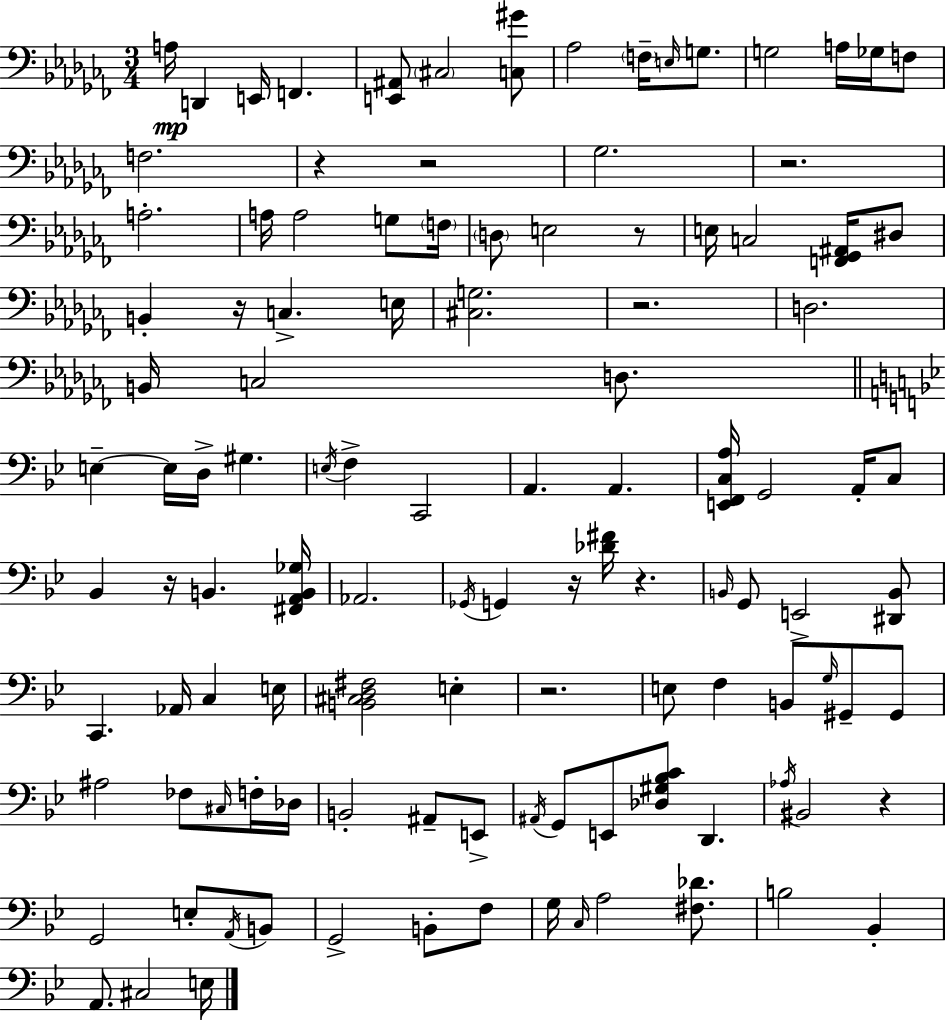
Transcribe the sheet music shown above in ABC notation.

X:1
T:
M:3/4
L:1/8
K:Abm clef=bass
!mp!=A,/2 =D,,2 =E,,/2 =F,,3 | [=E,,^A,,] ^C,4 [=C,^G] | A,4 !tenuto!=F,/2 {=E,/2} =G,3/2 | =G,4 =A,/2 _G,/2 =F, |
=F,6 | z2 z4 | G,6 | z6 |
.=A,6 | =A,/2 =A,4 =G, =F,/2 | =D, =E,4 z | =E,/2 =C,4 [=F,,G,,^A,,]/2 ^D, |
.=B,,2 z/2 !accent!=C,3 =E,/2 | [^C,=G,]6 | z6 | =D,6 |
=B,,/2 =C,4 =D,3/2 ||
K:Bb clef=bass
!tenuto!=E,2- =E,/2 !accent!D,/2 ^G,3 | {/=E,/2} !accent!F,2 C,,4 | A,,3 A,,3 | [=E,,F,,C,A,]/2 G,,4 .A,,/2 C, |
B,,2 z/2 =B,,3 [^F,,A,,=B,,_G,]/2 | _A,,6 | {/_G,,/2} =G,,2 z/2 [_D^F]/2 z3 | {=B,,/2} G,, !accent!=E,,4 [^D,,=B,,] |
C,,3 _A,,/2 C,2 =E,/2 | [=B,,^C,D,^F,]4 .=E,2 | z6 | =E, F,2 =B,, {G,/2} !tenuto!^G,, ^G,, |
^A,4 _F, {^C,/2} .=F,/2 _D,/2 | .=B,,4 !tenuto!^A,, !accent!=E,, | {/^A,,/2} G,, =E,, [_D,^G,B,C] =D,,3 | {/_A,/2} ^B,,4 z2 |
G,,4 .=E, {/A,,/2} =B,, | !accent!G,,4 .=B,, F, | G,/2 {C,/2} A,4 [^F,_D]3/2 | =B,4 ._B,,2 |
A,,3/2 ^C,4 =E,/2 |]